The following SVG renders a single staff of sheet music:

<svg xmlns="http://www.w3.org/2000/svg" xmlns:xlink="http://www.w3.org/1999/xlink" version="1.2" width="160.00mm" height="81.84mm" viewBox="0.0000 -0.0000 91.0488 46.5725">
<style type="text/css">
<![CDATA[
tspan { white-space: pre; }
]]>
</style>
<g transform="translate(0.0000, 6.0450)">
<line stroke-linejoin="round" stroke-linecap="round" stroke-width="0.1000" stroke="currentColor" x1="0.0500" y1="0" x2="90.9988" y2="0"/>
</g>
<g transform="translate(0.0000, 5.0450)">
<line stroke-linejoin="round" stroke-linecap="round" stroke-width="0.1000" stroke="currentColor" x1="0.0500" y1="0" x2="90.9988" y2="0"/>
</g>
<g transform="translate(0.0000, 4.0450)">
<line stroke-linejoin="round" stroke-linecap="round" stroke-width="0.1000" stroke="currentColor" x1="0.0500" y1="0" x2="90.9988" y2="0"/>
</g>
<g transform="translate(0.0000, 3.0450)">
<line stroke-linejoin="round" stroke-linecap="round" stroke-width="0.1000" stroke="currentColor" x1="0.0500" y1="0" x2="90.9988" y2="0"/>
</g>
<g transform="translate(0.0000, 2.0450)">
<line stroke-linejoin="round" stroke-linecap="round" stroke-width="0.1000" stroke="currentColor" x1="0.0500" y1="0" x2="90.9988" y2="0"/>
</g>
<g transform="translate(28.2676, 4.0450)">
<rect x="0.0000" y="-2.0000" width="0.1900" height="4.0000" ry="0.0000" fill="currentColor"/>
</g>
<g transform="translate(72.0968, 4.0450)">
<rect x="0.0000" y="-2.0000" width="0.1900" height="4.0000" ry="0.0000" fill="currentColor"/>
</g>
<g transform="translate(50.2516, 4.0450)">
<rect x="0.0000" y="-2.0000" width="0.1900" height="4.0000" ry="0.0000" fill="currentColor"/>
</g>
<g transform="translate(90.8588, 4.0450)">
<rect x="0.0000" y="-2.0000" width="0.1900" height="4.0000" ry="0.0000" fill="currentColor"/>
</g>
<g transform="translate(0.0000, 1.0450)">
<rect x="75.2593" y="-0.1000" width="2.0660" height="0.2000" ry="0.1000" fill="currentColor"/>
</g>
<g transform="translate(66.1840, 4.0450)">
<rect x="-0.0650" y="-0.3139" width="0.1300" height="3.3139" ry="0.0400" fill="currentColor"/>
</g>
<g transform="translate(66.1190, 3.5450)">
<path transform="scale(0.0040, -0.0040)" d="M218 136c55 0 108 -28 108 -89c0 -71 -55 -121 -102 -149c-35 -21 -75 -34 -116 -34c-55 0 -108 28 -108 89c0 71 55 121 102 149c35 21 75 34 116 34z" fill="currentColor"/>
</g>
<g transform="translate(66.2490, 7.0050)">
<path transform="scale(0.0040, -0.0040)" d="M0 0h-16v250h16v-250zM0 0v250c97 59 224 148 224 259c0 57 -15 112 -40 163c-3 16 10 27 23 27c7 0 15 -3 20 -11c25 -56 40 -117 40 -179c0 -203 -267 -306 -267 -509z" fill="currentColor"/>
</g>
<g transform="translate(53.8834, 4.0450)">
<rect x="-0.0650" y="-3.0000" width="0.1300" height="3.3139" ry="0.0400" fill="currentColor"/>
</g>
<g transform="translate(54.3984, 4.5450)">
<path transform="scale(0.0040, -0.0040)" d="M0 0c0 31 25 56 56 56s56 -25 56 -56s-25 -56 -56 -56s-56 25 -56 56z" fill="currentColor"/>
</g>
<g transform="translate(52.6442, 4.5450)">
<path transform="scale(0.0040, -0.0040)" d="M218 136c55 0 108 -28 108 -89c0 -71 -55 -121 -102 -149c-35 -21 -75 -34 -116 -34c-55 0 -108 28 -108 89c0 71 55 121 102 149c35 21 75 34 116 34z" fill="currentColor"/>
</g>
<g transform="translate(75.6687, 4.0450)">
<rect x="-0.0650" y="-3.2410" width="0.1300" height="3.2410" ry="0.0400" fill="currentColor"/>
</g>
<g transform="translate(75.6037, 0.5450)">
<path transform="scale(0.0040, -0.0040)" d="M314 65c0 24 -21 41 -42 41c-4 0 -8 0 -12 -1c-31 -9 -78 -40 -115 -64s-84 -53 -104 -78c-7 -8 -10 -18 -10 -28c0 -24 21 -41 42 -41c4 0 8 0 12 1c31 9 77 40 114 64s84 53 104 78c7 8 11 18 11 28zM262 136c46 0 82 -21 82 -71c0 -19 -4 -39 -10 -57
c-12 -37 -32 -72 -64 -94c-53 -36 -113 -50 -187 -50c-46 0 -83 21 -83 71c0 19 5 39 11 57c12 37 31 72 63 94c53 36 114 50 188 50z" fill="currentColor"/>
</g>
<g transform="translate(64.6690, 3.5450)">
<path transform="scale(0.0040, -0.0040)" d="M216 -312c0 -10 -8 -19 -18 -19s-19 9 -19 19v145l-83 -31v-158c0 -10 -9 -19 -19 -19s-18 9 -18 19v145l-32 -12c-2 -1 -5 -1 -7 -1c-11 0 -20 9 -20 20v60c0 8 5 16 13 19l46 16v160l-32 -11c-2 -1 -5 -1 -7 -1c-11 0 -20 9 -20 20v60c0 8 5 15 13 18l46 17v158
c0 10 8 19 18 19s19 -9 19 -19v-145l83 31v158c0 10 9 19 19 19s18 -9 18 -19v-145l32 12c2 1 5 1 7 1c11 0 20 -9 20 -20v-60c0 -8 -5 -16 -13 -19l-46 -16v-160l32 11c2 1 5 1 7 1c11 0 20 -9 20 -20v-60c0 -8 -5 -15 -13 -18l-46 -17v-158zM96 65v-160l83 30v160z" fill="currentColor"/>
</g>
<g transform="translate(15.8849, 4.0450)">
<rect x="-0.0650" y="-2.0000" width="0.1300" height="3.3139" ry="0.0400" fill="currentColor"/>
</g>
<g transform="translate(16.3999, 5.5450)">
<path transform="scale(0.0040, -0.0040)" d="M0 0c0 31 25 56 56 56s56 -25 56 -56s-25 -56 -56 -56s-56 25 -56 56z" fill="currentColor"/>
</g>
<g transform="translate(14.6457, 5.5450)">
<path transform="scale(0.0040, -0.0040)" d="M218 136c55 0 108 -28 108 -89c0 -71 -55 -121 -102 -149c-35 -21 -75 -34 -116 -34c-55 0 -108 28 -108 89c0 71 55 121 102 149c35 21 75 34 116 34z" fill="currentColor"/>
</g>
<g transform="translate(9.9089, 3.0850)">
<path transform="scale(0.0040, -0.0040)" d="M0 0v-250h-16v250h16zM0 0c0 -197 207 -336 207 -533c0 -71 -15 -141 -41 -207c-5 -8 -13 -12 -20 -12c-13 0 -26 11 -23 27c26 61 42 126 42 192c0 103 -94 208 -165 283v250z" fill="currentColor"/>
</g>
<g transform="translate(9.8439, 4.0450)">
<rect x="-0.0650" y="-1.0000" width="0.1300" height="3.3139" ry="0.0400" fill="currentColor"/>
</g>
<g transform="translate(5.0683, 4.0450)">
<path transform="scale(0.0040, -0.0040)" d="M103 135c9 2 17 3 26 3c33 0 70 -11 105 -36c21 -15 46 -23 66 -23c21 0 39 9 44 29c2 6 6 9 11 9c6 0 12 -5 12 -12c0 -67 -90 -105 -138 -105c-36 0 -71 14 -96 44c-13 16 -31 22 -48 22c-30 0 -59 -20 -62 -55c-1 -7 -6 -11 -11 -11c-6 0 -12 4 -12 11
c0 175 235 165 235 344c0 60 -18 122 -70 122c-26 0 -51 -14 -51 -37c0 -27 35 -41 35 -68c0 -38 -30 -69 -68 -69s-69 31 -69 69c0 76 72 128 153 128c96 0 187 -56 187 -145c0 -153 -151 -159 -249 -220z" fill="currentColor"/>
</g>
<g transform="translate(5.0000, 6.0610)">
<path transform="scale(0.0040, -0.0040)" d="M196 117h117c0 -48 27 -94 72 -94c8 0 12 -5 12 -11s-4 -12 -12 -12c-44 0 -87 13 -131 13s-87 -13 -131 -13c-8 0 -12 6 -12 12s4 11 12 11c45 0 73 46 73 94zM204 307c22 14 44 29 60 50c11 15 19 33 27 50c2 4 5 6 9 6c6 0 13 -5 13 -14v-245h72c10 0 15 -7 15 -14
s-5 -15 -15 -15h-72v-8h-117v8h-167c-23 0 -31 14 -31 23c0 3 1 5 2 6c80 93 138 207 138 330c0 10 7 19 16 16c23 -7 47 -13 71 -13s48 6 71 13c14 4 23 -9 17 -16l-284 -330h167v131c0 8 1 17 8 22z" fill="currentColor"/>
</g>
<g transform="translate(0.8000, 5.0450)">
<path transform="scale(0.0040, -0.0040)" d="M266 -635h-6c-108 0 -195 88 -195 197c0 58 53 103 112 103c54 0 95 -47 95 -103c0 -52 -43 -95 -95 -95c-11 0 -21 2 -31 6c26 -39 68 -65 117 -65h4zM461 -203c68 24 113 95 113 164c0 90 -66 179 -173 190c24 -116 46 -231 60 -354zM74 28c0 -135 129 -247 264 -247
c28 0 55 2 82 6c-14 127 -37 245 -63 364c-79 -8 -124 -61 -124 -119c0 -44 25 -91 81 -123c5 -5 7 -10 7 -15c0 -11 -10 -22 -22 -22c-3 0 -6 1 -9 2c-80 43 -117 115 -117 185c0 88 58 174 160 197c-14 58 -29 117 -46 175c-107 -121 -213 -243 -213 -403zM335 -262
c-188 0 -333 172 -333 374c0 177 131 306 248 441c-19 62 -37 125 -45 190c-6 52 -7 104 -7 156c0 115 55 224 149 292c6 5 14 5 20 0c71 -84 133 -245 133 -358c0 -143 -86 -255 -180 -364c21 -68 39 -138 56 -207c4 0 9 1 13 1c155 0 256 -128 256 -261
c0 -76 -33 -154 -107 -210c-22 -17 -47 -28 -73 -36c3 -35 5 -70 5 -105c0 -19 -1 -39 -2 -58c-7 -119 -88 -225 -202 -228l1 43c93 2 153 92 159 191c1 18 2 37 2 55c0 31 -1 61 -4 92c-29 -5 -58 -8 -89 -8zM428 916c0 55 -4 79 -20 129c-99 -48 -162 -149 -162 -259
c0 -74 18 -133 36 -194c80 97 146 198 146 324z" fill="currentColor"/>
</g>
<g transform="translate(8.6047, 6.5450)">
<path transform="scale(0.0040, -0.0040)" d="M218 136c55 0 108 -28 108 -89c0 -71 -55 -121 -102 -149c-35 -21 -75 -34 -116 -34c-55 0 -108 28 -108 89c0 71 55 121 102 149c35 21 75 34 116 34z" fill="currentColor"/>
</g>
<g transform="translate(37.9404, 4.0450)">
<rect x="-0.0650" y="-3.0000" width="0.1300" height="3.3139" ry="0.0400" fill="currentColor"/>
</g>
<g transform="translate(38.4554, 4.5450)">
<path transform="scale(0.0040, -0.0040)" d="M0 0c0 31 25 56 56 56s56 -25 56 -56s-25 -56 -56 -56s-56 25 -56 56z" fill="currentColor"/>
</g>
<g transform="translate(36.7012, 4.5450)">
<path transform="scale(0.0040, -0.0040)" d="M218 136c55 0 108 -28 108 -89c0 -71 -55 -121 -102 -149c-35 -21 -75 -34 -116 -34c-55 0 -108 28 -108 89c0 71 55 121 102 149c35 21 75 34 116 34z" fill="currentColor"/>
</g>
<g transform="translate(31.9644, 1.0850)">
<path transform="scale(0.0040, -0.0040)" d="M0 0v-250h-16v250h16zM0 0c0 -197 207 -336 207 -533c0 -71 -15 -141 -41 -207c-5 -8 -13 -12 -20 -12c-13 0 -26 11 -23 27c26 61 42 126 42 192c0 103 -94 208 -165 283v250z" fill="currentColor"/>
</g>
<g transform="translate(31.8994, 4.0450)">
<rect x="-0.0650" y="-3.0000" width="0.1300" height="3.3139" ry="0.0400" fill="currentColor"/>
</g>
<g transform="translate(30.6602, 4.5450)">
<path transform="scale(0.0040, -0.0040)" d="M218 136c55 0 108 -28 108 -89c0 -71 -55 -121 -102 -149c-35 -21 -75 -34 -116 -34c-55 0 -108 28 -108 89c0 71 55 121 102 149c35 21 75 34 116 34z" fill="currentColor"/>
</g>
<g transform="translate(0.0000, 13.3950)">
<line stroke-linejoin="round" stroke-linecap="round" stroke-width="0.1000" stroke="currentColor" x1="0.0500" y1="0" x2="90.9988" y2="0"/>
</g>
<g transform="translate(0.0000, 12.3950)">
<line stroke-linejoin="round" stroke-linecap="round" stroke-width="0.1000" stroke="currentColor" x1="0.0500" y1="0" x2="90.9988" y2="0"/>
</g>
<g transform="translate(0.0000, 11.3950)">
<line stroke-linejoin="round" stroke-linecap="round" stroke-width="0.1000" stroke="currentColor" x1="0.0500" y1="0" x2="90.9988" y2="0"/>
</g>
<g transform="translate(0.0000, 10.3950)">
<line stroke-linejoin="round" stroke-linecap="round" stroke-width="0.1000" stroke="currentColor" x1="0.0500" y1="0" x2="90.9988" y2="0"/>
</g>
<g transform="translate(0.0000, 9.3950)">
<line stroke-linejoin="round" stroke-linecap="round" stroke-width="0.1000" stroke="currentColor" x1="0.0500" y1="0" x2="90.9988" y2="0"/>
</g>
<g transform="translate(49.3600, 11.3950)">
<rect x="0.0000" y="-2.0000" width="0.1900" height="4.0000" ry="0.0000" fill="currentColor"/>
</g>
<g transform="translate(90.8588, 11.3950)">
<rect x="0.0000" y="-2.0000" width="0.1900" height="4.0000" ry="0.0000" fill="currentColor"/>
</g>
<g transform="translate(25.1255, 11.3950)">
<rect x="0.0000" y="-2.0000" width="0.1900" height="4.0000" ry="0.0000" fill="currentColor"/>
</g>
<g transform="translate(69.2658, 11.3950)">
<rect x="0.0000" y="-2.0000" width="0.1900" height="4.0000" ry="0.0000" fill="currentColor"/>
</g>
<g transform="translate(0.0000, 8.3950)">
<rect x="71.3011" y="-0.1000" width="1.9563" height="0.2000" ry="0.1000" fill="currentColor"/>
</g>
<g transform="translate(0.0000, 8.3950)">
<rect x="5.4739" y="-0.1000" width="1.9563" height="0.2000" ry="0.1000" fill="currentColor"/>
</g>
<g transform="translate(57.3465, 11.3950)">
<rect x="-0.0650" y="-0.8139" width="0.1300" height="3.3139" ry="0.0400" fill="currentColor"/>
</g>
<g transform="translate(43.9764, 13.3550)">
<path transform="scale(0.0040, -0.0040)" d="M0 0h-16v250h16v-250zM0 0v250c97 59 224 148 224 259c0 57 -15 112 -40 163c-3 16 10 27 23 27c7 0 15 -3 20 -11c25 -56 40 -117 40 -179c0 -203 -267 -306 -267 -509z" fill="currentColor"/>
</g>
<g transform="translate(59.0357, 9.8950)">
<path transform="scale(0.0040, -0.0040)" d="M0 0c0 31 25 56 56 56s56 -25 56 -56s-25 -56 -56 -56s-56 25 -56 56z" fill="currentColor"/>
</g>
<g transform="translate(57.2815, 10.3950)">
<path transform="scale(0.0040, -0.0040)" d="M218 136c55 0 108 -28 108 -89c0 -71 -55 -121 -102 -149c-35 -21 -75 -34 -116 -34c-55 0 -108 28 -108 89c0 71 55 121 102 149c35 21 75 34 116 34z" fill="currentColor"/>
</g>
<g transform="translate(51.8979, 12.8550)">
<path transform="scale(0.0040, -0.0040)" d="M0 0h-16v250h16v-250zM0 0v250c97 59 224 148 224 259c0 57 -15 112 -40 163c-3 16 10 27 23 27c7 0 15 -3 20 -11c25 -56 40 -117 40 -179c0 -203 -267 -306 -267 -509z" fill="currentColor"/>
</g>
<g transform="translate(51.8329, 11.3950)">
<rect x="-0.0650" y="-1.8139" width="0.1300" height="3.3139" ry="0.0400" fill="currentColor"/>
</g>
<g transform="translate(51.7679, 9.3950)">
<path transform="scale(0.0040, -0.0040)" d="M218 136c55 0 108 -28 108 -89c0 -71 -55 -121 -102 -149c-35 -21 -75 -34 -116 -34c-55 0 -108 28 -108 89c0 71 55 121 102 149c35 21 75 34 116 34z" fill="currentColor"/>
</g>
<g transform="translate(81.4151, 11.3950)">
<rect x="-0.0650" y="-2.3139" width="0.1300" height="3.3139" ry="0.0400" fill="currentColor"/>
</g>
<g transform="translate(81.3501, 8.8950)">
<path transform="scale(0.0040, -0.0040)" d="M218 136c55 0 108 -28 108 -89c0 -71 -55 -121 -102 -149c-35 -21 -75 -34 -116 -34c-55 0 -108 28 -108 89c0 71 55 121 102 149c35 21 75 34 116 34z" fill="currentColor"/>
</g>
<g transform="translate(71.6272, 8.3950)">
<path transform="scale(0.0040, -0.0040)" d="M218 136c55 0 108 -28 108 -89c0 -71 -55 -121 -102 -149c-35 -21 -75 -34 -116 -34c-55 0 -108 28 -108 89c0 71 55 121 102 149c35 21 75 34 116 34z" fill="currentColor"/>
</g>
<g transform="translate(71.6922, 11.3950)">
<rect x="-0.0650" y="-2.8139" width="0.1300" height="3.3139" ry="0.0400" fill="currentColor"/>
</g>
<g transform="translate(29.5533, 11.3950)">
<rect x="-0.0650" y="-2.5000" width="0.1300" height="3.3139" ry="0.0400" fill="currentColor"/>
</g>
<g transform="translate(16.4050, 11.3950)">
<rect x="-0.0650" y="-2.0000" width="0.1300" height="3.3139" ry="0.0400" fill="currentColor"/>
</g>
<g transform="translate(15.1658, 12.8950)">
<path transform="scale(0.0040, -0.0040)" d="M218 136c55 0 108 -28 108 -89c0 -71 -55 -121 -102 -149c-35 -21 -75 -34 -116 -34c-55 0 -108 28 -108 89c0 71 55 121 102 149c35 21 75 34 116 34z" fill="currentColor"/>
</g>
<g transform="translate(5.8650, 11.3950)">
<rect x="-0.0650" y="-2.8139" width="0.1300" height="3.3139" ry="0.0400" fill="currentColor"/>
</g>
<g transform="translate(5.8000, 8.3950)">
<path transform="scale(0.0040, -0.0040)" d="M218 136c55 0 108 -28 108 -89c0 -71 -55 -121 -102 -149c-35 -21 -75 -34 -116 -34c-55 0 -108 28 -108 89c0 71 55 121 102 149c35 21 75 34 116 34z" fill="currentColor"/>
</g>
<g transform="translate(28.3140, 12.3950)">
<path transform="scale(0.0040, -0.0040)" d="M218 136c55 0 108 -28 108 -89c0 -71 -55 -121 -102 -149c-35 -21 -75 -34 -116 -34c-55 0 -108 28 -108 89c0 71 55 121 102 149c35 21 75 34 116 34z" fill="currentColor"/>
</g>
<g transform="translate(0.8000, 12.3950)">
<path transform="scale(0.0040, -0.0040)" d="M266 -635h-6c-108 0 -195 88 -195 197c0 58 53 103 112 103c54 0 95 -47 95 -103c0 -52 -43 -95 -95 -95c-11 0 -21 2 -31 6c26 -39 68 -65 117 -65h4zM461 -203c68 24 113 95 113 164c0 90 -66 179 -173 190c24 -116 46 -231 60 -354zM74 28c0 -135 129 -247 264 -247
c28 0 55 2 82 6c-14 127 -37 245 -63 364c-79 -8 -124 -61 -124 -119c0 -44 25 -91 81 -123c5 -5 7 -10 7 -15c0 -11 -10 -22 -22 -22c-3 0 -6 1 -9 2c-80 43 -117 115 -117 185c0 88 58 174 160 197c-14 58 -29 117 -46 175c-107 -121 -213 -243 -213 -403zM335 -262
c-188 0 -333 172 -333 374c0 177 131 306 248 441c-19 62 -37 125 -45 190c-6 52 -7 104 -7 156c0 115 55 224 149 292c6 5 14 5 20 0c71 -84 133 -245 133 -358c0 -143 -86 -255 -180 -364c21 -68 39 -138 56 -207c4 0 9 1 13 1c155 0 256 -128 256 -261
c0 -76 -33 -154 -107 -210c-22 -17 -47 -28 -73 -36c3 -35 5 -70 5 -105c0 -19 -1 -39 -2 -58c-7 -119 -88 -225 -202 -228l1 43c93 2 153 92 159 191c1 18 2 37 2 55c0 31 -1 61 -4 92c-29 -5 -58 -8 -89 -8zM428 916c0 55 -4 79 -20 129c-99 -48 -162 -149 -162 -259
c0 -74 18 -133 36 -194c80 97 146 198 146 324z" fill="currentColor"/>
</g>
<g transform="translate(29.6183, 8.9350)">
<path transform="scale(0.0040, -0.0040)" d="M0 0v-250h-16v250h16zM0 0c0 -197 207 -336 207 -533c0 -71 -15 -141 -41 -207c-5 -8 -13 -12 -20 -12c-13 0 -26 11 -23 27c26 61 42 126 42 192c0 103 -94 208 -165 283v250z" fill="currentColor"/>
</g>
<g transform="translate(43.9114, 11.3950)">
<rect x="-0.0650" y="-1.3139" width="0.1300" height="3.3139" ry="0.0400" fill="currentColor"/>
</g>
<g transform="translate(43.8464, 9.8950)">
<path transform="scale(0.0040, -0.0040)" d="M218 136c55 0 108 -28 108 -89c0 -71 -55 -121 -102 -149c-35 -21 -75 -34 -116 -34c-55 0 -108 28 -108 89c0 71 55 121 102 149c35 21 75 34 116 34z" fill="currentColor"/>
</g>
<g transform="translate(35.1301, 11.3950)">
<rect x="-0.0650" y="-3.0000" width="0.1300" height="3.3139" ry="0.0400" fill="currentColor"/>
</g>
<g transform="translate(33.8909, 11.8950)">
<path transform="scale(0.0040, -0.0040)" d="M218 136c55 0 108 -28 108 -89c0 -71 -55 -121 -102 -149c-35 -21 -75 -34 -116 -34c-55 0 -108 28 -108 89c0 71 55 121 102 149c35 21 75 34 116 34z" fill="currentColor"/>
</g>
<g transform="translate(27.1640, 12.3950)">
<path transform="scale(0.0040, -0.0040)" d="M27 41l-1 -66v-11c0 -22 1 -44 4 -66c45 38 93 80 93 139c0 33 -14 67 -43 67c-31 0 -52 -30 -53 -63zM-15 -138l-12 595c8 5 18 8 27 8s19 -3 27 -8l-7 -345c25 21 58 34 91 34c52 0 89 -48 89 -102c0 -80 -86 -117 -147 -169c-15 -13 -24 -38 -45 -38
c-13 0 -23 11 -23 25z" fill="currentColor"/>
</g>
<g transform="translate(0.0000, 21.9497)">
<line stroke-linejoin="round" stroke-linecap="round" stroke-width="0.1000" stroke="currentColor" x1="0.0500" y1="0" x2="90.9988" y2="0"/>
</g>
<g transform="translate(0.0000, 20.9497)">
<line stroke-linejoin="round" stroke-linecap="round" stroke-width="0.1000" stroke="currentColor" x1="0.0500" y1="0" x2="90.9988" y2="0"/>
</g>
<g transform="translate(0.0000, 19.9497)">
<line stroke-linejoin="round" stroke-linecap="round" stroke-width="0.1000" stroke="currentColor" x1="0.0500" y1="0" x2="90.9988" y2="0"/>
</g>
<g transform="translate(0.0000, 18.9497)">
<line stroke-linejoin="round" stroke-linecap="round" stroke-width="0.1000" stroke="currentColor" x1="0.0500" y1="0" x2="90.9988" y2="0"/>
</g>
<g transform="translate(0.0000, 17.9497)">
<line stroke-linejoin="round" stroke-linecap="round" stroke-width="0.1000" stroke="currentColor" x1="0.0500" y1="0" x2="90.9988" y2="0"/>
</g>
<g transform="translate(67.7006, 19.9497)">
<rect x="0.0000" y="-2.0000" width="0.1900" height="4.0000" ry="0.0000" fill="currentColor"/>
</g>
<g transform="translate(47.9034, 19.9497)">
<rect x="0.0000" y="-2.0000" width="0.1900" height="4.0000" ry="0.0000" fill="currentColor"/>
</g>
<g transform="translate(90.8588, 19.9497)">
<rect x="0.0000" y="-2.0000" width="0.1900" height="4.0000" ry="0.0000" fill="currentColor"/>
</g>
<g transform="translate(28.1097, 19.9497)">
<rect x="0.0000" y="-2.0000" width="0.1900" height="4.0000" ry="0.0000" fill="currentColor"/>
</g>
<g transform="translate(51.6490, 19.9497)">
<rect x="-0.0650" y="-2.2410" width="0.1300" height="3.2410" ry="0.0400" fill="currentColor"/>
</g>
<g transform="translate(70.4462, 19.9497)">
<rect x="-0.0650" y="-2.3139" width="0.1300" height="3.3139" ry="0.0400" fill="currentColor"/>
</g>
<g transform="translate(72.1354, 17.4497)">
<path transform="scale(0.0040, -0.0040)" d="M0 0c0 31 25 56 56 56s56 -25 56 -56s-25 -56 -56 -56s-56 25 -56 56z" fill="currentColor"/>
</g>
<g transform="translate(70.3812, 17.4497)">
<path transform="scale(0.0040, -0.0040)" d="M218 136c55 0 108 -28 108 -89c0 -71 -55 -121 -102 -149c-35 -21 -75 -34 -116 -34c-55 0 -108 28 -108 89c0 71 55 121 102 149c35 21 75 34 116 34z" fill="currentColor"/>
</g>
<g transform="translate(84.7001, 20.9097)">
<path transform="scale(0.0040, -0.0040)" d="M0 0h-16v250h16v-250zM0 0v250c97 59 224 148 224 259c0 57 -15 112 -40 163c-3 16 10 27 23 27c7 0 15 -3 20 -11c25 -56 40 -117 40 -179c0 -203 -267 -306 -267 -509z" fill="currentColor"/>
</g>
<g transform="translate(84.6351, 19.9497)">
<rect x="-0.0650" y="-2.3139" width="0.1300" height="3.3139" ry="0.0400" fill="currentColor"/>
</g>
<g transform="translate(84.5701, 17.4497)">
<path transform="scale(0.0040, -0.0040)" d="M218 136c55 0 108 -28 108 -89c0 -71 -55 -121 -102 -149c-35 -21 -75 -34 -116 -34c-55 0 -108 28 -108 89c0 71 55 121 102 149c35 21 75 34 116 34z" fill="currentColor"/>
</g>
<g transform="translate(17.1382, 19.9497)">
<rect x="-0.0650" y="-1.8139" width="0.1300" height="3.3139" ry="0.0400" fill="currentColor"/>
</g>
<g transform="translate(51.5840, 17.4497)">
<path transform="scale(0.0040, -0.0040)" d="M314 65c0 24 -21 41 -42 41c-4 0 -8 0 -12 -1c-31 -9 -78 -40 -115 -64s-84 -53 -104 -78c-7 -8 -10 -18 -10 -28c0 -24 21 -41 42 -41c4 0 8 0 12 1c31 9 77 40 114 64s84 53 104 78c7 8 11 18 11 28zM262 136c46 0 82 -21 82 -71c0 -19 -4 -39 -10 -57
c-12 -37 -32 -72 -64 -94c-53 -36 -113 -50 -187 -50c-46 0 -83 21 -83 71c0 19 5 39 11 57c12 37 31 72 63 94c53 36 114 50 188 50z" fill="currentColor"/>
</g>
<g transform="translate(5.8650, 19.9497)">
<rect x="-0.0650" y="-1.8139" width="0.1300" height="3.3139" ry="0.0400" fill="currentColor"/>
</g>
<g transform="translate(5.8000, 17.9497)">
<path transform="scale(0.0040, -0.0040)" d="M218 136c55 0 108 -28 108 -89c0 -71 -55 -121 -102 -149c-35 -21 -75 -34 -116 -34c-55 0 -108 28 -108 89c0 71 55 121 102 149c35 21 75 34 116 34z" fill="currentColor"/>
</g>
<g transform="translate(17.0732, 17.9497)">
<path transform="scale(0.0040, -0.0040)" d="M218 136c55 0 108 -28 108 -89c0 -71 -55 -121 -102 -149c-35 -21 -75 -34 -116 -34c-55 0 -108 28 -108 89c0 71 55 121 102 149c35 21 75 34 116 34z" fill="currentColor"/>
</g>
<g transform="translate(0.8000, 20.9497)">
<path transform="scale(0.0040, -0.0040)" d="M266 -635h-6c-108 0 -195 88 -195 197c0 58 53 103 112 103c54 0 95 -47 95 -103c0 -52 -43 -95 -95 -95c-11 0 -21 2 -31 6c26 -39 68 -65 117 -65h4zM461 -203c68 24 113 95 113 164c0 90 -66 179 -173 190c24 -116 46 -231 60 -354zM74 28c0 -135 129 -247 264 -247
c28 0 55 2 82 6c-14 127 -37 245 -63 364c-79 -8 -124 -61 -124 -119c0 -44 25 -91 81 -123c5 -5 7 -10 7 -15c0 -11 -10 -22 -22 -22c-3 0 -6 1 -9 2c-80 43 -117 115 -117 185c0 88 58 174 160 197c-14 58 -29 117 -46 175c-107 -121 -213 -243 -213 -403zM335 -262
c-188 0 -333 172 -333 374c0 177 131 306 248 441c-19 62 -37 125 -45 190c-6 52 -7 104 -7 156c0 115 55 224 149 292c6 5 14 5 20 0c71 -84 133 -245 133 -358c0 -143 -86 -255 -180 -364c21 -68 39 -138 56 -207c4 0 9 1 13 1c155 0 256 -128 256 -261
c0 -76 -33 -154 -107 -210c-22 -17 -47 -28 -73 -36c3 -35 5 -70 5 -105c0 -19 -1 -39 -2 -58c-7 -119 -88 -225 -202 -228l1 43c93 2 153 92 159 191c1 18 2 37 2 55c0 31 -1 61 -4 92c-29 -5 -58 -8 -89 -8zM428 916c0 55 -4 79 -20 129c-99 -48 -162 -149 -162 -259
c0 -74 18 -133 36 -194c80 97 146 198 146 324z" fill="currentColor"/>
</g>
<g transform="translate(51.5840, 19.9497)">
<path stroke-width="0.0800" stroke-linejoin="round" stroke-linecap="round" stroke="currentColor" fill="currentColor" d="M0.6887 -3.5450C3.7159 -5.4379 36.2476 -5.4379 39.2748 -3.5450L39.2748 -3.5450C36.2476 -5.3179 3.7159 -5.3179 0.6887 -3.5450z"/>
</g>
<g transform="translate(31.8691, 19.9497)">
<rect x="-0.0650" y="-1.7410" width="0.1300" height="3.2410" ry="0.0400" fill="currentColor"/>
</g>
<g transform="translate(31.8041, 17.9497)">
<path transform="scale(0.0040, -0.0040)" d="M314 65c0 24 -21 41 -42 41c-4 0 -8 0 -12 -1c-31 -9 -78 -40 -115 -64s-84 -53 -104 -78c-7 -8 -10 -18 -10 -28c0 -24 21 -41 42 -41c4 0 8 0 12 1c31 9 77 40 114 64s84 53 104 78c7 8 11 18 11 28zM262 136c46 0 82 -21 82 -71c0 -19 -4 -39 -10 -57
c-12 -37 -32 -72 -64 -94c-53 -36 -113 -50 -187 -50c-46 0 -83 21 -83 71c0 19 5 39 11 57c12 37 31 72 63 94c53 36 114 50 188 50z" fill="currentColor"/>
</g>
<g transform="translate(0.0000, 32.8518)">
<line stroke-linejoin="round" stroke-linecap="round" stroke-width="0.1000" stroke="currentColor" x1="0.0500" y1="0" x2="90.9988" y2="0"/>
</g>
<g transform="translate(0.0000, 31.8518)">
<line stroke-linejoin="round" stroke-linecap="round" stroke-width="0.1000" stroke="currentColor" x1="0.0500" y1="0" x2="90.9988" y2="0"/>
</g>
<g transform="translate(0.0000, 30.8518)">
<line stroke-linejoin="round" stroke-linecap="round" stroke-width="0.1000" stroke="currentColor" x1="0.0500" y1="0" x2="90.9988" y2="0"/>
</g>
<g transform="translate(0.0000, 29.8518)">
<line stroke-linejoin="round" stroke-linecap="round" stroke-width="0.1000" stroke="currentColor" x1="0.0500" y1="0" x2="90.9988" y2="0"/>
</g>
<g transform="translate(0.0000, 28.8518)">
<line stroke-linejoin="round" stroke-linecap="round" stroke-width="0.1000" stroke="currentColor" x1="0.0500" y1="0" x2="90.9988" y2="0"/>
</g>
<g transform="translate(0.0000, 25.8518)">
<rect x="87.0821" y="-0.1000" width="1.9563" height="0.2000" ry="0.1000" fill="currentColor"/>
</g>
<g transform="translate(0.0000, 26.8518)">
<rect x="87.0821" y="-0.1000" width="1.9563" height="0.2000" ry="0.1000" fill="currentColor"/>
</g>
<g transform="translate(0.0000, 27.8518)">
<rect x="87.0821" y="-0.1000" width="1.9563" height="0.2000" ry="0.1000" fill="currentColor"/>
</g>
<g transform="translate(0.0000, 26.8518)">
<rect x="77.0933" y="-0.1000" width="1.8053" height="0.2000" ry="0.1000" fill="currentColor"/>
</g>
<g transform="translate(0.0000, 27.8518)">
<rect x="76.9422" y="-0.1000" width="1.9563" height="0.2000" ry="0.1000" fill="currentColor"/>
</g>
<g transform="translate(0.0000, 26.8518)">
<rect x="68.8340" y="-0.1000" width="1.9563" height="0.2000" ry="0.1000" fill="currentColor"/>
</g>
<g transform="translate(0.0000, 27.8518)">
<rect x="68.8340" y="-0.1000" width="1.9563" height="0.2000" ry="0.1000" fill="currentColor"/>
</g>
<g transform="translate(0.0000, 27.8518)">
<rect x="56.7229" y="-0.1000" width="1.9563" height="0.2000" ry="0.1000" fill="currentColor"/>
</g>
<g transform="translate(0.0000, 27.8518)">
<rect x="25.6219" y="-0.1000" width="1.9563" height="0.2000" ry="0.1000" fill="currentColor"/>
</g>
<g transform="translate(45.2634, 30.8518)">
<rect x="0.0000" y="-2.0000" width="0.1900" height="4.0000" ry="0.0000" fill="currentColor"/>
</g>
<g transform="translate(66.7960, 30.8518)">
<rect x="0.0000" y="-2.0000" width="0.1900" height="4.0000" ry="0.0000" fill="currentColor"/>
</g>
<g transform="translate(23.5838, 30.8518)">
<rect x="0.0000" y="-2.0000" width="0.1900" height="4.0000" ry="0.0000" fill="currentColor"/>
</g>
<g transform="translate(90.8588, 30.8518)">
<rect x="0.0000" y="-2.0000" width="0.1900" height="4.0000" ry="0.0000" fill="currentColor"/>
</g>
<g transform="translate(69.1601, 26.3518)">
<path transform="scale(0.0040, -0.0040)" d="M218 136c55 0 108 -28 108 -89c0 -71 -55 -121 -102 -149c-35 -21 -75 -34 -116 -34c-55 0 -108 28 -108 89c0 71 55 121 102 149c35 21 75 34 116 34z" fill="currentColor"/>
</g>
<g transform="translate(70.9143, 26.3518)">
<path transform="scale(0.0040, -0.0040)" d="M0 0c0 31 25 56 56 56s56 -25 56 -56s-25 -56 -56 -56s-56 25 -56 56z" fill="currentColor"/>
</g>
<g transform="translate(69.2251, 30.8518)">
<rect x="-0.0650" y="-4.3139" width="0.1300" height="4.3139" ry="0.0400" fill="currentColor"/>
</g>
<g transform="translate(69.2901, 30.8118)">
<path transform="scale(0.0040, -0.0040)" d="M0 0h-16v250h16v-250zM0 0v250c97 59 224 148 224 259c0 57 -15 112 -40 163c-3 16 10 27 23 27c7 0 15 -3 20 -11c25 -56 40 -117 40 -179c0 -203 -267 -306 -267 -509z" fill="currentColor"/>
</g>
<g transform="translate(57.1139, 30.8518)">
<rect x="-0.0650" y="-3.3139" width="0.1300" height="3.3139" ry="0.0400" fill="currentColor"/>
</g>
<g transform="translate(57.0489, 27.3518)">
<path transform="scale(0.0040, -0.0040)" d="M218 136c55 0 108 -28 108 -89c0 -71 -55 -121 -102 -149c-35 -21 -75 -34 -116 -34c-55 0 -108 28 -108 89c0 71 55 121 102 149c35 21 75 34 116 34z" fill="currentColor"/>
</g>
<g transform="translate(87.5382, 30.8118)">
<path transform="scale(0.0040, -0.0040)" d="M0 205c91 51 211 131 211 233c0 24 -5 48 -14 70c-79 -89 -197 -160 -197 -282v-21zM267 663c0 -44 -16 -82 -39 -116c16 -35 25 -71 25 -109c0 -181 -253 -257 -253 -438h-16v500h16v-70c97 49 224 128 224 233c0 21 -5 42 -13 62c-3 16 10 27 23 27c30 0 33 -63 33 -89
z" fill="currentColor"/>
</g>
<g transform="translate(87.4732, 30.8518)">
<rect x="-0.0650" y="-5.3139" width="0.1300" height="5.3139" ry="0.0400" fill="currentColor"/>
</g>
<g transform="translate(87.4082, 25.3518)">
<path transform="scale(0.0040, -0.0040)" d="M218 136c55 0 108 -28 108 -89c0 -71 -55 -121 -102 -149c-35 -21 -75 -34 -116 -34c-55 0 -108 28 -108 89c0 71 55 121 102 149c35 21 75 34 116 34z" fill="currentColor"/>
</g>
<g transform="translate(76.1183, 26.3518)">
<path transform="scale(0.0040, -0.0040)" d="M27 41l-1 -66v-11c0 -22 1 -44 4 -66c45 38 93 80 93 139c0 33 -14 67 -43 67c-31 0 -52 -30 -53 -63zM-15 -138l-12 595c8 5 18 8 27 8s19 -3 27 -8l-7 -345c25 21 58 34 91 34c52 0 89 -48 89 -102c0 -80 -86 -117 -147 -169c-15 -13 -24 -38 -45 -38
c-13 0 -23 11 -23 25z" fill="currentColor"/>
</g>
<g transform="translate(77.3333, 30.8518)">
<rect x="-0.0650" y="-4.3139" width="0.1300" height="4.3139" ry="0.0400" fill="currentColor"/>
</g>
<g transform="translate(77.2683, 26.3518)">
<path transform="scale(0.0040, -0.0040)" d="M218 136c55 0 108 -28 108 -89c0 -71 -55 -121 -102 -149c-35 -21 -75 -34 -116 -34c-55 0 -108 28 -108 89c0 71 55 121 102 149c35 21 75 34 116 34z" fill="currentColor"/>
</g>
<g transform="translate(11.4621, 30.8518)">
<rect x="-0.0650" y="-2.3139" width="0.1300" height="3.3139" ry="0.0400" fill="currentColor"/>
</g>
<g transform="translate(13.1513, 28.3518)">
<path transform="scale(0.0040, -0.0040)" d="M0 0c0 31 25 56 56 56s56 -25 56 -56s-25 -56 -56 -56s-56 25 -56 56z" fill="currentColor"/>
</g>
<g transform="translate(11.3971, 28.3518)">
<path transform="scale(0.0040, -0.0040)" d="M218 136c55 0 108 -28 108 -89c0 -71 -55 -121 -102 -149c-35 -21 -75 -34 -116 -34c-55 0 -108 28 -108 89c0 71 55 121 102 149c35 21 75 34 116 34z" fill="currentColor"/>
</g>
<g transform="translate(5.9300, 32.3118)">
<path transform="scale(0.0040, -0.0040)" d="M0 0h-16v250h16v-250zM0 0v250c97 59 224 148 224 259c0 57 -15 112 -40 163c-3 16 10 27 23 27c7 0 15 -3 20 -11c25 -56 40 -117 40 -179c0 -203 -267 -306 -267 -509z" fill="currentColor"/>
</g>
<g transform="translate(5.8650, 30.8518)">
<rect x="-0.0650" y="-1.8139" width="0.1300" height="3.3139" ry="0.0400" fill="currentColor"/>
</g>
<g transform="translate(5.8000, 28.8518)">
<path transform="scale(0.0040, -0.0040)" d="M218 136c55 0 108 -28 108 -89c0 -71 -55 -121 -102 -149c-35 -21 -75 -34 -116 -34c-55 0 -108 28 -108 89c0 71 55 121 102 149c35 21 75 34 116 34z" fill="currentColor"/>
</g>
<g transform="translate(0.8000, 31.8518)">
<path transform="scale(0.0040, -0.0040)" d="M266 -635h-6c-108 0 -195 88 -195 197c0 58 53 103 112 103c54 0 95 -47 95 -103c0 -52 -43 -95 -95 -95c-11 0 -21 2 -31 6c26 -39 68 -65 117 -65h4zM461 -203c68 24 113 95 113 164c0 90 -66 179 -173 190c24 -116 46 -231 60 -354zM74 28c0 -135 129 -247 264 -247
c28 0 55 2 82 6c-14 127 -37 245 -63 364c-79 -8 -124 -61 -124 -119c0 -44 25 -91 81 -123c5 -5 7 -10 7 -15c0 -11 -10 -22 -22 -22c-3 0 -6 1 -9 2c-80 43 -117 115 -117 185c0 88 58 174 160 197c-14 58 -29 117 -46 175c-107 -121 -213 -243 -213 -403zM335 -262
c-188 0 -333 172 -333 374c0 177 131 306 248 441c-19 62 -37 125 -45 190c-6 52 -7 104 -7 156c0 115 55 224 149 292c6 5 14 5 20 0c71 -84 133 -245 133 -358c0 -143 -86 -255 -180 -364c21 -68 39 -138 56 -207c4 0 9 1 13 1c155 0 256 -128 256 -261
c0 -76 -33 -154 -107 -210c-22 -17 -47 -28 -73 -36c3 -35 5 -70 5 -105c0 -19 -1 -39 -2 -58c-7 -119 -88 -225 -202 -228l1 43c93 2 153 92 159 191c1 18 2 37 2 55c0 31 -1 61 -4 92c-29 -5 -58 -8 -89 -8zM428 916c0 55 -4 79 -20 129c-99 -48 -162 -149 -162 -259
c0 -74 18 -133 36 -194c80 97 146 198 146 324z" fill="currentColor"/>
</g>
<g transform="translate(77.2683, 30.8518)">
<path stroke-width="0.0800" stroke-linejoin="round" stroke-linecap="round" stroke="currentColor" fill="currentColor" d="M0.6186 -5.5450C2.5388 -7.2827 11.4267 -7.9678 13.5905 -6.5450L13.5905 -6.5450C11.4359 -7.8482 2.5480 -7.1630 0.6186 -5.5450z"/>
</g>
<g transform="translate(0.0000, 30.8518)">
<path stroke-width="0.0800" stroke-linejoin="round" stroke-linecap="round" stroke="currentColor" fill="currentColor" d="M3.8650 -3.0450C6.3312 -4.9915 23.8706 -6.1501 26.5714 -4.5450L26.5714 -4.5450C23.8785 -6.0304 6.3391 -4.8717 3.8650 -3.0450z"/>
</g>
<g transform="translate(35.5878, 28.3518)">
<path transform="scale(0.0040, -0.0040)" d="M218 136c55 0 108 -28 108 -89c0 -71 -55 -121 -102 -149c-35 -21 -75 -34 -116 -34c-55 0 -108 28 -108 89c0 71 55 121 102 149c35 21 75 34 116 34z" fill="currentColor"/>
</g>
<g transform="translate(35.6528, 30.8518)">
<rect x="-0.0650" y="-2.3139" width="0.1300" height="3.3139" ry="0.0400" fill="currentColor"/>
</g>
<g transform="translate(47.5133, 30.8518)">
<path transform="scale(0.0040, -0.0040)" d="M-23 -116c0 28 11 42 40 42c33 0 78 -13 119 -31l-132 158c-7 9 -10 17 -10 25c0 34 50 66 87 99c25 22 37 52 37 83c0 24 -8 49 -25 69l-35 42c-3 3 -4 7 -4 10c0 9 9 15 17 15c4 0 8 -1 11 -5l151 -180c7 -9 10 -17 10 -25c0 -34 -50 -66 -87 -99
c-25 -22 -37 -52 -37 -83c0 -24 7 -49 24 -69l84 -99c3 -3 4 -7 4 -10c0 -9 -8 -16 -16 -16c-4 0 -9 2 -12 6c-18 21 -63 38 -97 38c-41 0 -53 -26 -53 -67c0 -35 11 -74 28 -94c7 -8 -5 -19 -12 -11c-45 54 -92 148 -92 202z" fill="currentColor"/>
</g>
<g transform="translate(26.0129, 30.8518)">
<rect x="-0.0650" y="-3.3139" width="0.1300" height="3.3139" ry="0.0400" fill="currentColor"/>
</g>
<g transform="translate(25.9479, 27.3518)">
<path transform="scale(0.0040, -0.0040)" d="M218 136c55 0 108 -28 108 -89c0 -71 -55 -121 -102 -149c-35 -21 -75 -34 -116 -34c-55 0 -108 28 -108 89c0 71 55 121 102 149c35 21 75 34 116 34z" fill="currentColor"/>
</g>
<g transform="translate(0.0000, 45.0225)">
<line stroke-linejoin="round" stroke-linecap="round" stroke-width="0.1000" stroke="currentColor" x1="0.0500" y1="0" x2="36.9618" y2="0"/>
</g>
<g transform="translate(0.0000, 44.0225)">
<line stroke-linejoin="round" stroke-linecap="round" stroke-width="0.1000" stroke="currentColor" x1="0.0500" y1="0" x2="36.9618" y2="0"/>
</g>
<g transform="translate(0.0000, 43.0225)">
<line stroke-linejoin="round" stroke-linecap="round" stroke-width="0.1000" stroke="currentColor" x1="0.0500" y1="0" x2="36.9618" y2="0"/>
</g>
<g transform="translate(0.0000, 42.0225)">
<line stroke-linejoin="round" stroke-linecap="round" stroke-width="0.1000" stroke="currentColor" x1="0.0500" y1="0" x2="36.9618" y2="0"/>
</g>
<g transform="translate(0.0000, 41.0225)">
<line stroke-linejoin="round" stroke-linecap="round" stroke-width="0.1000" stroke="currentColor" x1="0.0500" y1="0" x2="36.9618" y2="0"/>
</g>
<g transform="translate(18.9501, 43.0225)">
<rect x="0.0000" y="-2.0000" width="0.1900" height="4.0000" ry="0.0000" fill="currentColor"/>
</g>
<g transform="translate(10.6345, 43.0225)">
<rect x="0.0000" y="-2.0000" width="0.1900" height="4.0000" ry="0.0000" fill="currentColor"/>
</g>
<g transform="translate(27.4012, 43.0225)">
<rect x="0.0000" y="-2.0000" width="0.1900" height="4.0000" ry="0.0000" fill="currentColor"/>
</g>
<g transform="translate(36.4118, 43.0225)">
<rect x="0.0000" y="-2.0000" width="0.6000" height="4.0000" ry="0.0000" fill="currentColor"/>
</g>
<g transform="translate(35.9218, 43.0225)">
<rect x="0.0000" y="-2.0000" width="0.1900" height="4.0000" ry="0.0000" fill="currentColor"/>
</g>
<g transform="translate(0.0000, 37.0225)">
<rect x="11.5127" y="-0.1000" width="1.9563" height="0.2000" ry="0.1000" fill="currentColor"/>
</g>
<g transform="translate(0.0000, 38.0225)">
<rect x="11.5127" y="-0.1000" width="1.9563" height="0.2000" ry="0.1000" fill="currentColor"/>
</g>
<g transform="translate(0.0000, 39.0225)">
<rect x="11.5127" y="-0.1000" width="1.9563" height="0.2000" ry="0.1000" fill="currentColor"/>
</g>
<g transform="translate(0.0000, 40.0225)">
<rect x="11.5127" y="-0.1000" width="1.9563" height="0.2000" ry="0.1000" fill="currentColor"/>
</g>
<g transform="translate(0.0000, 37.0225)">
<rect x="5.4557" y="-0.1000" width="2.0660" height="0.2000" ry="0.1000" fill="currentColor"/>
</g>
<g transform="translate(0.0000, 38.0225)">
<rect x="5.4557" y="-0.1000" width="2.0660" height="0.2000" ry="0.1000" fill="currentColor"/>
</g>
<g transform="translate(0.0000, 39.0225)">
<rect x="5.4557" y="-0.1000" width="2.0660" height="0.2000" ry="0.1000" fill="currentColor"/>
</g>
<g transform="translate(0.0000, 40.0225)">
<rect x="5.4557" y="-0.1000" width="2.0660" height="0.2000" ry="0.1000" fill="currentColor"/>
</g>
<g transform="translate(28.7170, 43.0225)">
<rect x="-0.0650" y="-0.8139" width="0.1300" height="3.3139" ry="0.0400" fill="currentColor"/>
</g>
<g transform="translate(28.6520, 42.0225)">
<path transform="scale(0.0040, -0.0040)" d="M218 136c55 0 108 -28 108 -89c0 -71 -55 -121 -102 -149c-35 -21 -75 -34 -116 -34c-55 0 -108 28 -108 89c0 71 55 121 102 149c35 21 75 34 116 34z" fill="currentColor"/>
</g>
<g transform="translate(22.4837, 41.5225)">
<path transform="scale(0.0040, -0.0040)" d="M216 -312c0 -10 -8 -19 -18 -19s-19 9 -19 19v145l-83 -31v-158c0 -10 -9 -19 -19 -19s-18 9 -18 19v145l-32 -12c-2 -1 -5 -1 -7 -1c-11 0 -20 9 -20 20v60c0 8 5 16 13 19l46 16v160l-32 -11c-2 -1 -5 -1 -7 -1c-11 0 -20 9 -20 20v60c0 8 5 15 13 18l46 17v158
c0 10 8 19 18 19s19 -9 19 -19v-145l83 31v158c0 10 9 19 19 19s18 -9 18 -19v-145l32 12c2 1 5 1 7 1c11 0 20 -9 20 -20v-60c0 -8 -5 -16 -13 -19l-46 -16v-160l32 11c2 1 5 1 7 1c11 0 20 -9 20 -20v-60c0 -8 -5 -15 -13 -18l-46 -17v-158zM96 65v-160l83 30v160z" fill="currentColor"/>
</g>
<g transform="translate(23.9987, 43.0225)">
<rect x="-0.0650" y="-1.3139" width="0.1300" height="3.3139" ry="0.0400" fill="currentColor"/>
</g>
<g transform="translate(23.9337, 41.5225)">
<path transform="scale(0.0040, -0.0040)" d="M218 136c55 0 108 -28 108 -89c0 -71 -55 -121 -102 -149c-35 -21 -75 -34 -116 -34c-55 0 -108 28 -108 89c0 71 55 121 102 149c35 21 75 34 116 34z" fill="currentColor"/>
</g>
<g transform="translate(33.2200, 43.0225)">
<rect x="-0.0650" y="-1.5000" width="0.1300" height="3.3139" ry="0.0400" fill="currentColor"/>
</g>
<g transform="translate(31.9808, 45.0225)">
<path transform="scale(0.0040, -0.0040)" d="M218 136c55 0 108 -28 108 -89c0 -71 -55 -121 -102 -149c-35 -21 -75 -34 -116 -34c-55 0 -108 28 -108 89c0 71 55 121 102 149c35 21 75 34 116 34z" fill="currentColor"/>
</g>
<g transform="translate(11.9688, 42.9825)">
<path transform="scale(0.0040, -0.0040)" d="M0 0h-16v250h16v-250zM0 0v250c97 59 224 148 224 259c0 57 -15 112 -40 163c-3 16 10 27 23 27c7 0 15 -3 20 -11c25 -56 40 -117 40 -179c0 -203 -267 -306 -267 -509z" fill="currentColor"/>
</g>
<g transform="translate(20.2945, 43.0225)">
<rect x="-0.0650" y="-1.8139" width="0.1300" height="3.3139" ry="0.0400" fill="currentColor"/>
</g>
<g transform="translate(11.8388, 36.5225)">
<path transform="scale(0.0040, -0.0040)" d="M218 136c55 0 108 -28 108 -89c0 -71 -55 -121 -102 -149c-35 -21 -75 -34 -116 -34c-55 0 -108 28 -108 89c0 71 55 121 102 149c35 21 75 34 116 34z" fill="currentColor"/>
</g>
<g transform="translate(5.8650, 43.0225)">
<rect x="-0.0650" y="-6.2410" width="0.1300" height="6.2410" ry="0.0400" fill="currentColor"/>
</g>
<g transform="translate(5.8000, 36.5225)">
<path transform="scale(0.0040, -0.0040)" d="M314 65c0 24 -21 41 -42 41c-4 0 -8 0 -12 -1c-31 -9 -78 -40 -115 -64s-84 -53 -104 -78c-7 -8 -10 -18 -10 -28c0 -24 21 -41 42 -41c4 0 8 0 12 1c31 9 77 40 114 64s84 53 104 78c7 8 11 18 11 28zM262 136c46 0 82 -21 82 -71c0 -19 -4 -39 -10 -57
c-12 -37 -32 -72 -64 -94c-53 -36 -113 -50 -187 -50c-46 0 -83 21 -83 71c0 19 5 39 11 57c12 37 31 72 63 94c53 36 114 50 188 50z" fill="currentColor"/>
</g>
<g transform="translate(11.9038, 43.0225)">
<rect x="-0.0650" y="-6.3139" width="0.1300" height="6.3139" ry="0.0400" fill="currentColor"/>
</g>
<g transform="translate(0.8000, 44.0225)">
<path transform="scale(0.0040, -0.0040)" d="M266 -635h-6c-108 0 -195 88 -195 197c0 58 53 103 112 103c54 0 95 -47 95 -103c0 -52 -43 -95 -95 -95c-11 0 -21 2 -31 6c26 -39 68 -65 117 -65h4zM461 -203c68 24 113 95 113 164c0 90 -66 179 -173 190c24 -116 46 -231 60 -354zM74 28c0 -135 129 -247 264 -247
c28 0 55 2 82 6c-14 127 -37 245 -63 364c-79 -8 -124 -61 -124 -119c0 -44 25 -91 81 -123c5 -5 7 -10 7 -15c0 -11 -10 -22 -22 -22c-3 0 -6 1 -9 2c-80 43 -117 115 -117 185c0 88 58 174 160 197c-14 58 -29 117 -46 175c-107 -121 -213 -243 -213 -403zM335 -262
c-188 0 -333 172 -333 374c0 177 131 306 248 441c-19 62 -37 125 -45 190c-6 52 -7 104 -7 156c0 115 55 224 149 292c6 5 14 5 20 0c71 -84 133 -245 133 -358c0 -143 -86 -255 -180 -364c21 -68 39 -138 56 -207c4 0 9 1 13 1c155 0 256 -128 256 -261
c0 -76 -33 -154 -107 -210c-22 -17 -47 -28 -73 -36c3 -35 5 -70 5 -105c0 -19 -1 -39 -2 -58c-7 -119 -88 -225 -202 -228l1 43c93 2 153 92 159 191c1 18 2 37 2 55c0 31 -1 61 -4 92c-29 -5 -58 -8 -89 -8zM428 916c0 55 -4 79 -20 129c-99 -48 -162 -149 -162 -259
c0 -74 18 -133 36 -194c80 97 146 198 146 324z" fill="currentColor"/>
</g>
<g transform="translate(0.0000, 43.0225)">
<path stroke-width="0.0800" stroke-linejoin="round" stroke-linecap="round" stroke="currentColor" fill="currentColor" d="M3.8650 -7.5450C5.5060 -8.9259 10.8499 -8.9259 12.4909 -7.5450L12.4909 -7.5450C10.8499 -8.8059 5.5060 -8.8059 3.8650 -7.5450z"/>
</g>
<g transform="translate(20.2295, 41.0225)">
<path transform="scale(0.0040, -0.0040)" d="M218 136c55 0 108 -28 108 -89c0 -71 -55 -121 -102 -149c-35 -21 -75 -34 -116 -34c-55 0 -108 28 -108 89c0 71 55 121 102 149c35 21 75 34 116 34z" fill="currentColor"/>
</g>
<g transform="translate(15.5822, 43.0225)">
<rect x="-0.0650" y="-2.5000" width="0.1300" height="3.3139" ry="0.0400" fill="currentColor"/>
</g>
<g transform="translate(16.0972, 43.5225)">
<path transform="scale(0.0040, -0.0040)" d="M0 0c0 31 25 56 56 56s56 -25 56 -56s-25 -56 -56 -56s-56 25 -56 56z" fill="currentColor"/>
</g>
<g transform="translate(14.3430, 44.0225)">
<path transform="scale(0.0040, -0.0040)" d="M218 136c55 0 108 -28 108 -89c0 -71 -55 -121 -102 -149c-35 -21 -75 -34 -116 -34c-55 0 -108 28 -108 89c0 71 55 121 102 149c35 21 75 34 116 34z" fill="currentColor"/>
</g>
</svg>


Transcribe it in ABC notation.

X:1
T:
M:2/4
L:1/8
K:C
D F3 | A A3 | A3 ^c | b4 |
a2 F2 | _G A2 e | f d3 | a2 g2 |
f2 f2 | f4 | (g4 | g3 g |
f g3 | b2) g2 | z2 b2 | d'3/2 (_d'2 f'/2 |
a'4 | a') G3 | f2 ^e2 | d2 E2 |]